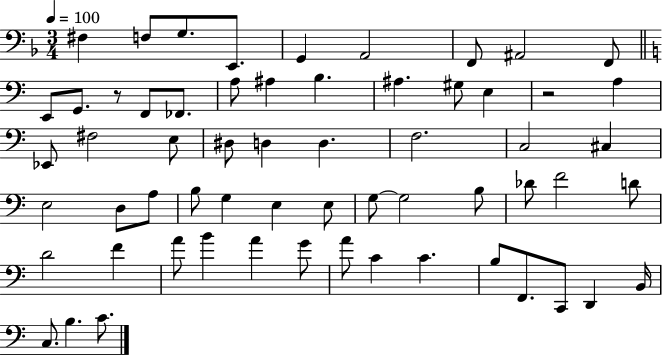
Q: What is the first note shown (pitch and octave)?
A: F#3